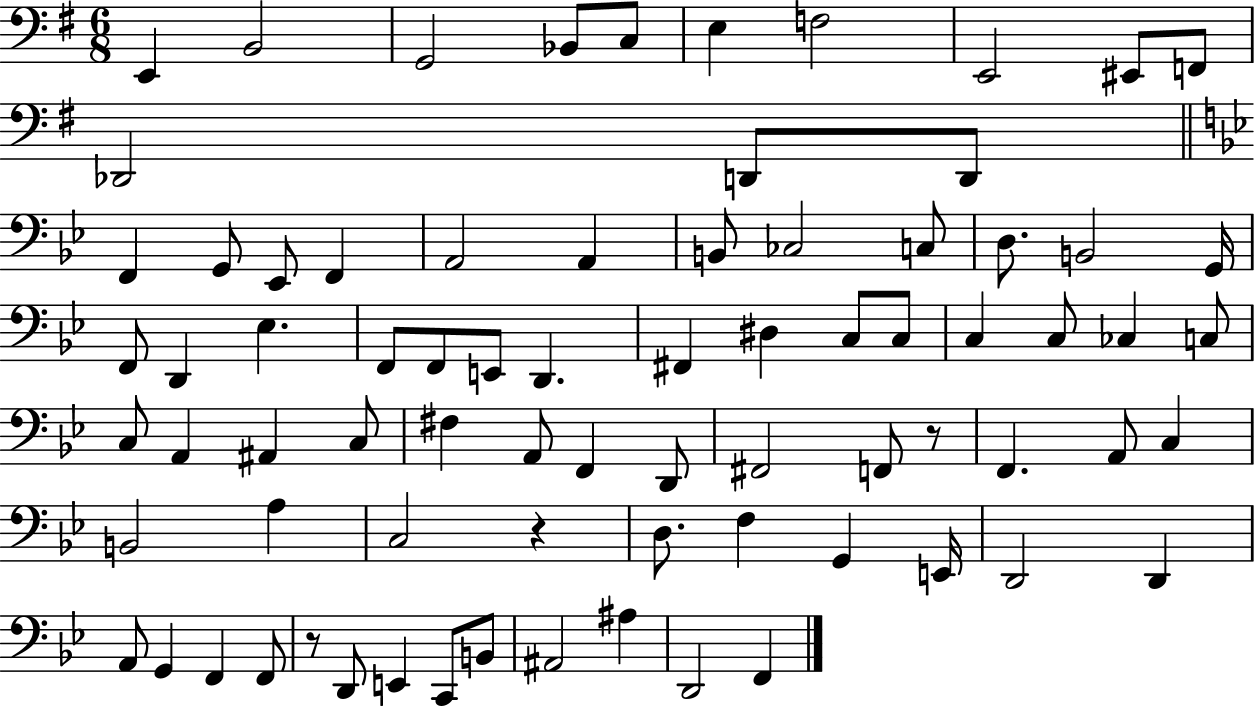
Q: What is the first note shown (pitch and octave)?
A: E2